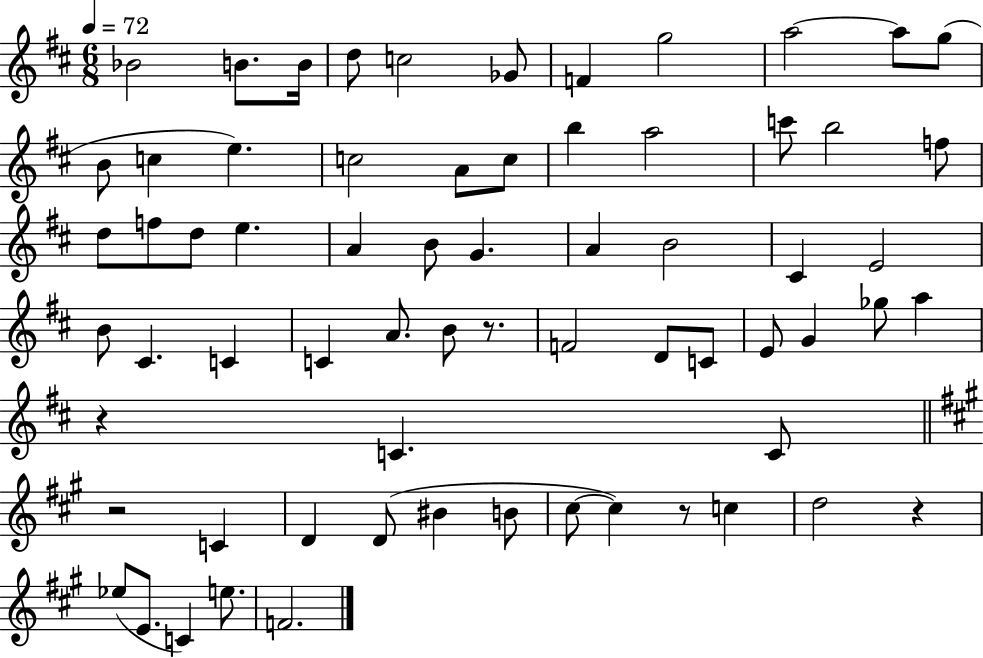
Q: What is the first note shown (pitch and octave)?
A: Bb4